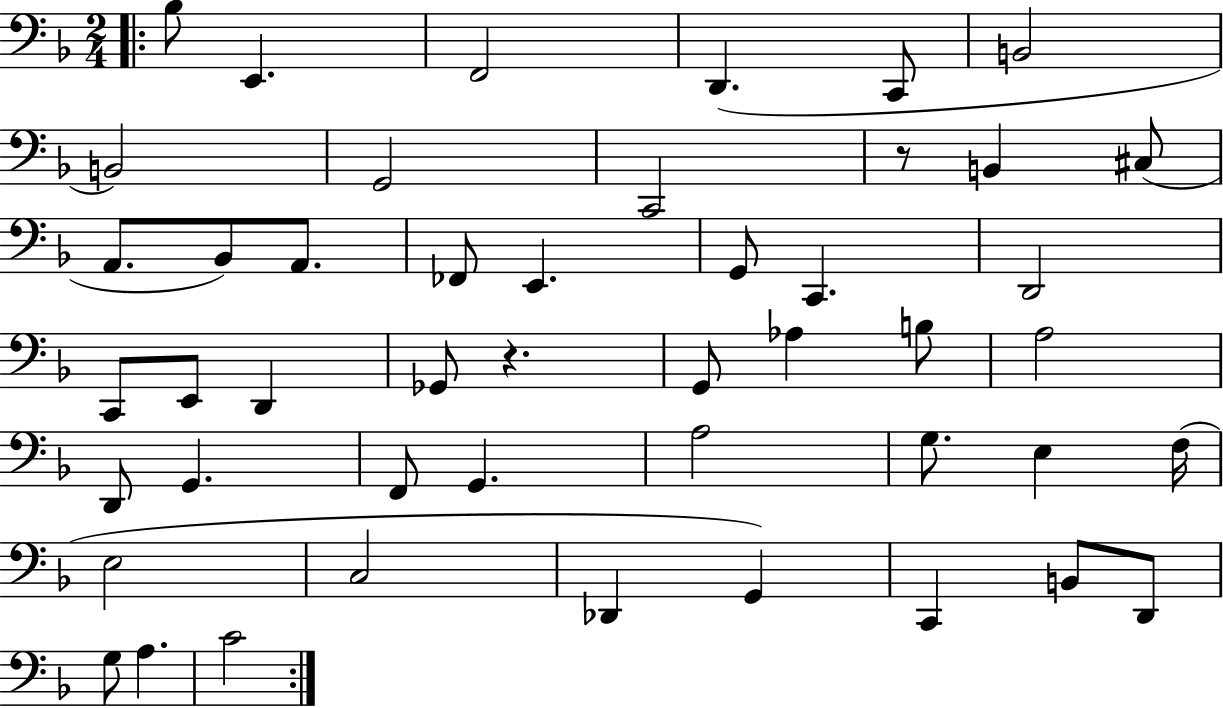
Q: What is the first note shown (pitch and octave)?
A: Bb3